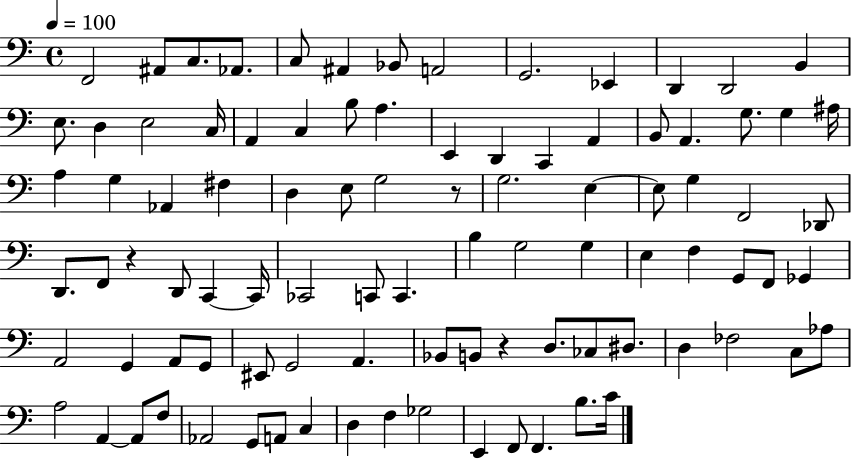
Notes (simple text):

F2/h A#2/e C3/e. Ab2/e. C3/e A#2/q Bb2/e A2/h G2/h. Eb2/q D2/q D2/h B2/q E3/e. D3/q E3/h C3/s A2/q C3/q B3/e A3/q. E2/q D2/q C2/q A2/q B2/e A2/q. G3/e. G3/q A#3/s A3/q G3/q Ab2/q F#3/q D3/q E3/e G3/h R/e G3/h. E3/q E3/e G3/q F2/h Db2/e D2/e. F2/e R/q D2/e C2/q C2/s Cb2/h C2/e C2/q. B3/q G3/h G3/q E3/q F3/q G2/e F2/e Gb2/q A2/h G2/q A2/e G2/e E#2/e G2/h A2/q. Bb2/e B2/e R/q D3/e. Cb3/e D#3/e. D3/q Fb3/h C3/e Ab3/e A3/h A2/q A2/e F3/e Ab2/h G2/e A2/e C3/q D3/q F3/q Gb3/h E2/q F2/e F2/q. B3/e. C4/s